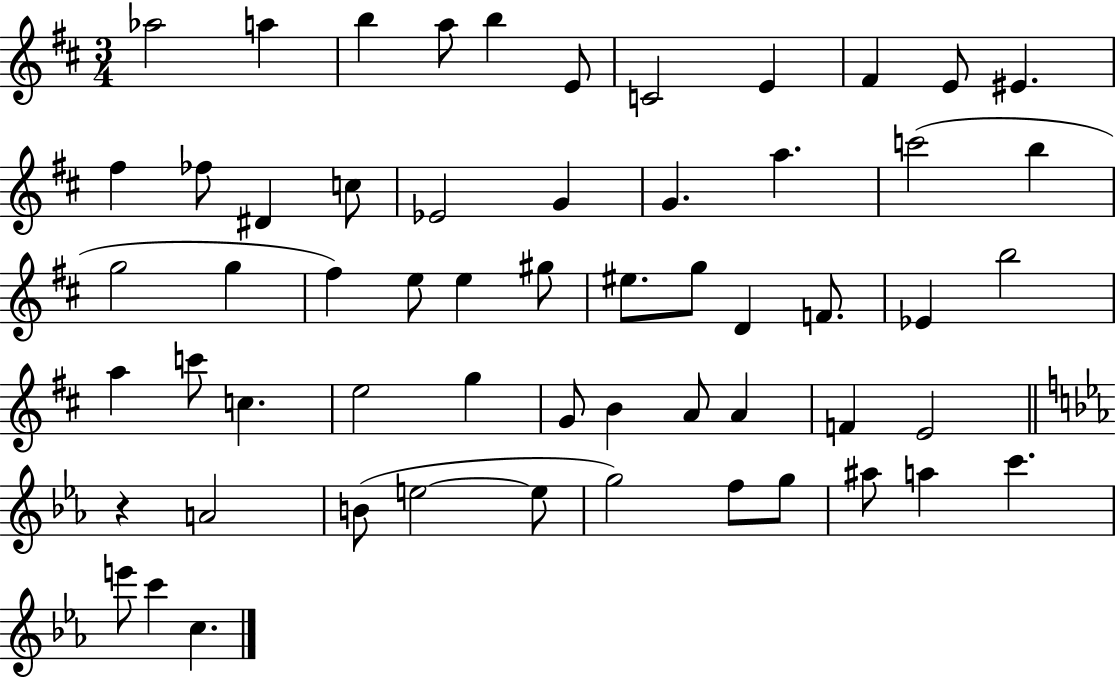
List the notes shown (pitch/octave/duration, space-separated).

Ab5/h A5/q B5/q A5/e B5/q E4/e C4/h E4/q F#4/q E4/e E#4/q. F#5/q Fb5/e D#4/q C5/e Eb4/h G4/q G4/q. A5/q. C6/h B5/q G5/h G5/q F#5/q E5/e E5/q G#5/e E#5/e. G5/e D4/q F4/e. Eb4/q B5/h A5/q C6/e C5/q. E5/h G5/q G4/e B4/q A4/e A4/q F4/q E4/h R/q A4/h B4/e E5/h E5/e G5/h F5/e G5/e A#5/e A5/q C6/q. E6/e C6/q C5/q.